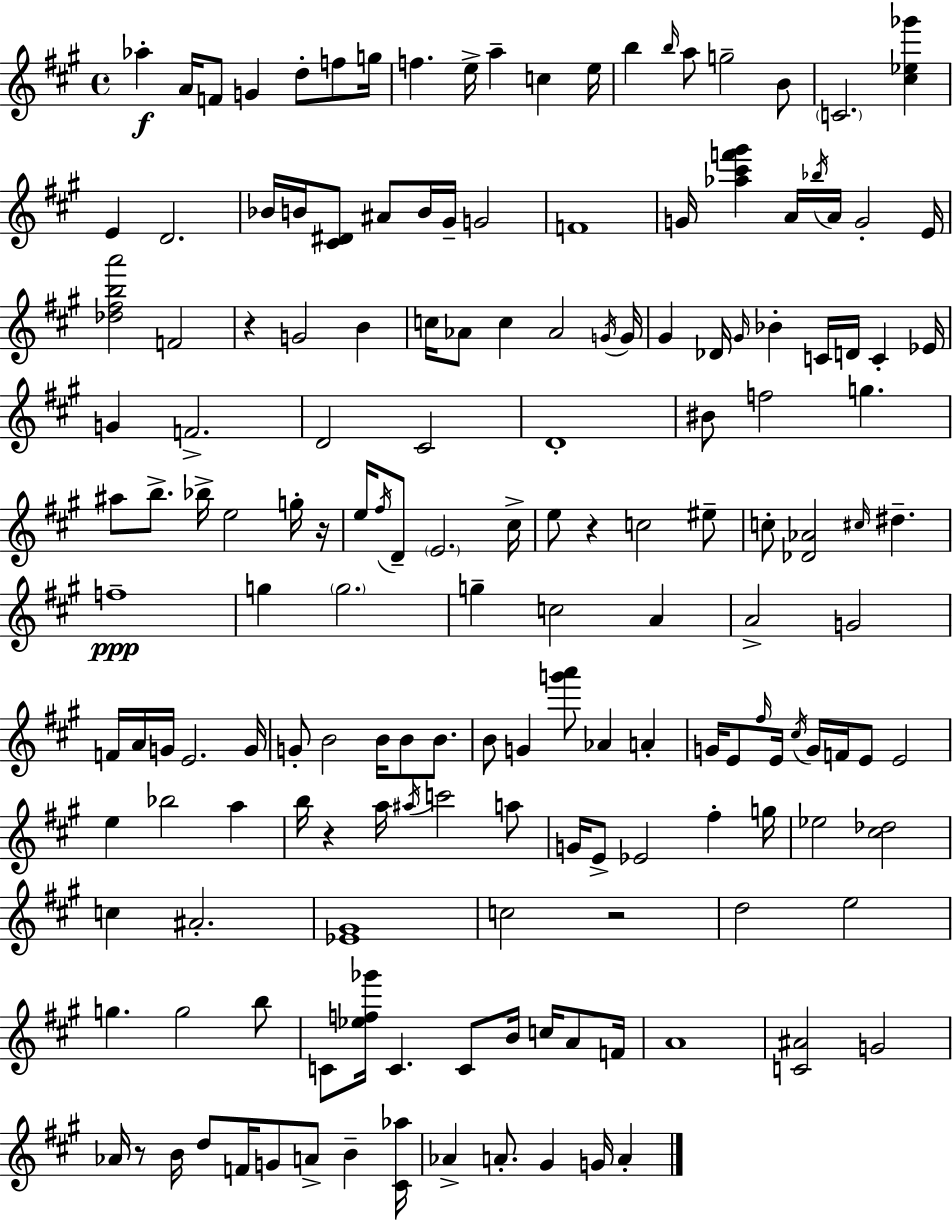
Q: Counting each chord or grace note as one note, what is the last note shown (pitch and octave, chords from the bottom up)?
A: A4